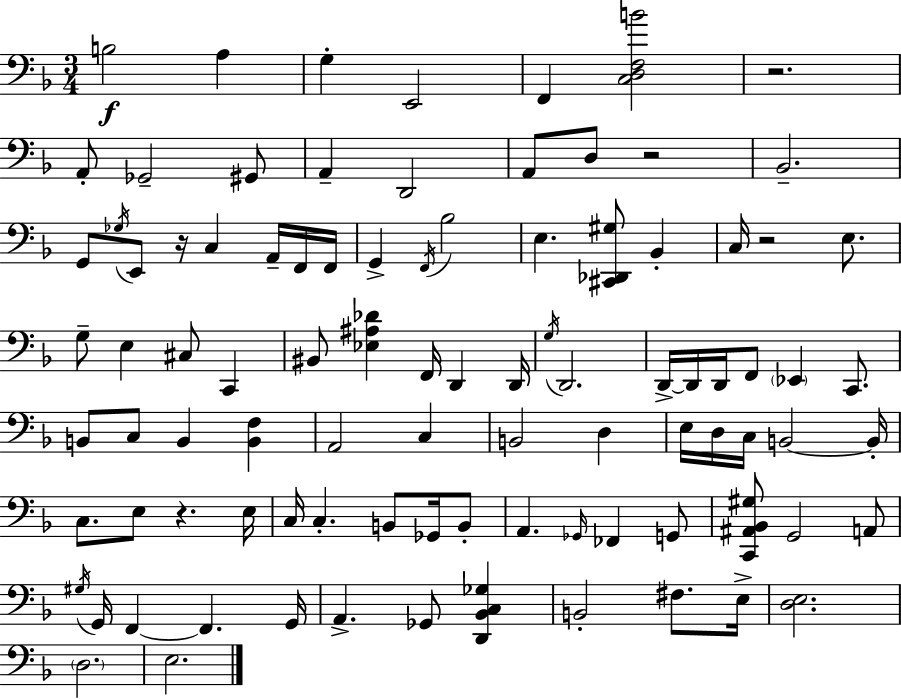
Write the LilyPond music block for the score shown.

{
  \clef bass
  \numericTimeSignature
  \time 3/4
  \key f \major
  b2\f a4 | g4-. e,2 | f,4 <c d f b'>2 | r2. | \break a,8-. ges,2-- gis,8 | a,4-- d,2 | a,8 d8 r2 | bes,2.-- | \break g,8 \acciaccatura { ges16 } e,8 r16 c4 a,16-- f,16 f,16 | g,4-> \acciaccatura { f,16 } bes2 | e4. <cis, des, gis>8 bes,4-. | c16 r2 e8. | \break g8-- e4 cis8 c,4 | bis,8 <ees ais des'>4 f,16 d,4 d,16 | \acciaccatura { g16 } d,2. | d,16->~ d,16 d,16 f,8 \parenthesize ees,4 c,8. | \break b,8 c8 b,4 <b, f>4 | a,2 c4 | b,2 d4 | e16 d16 c16 b,2~ b,16-. | \break c8. e8 r4. e16 | c16 c4.-. b,8 ges,16 b,8-. | a,4. \grace { ges,16 } fes,4 g,8 | <c, ais, bes, gis>8 g,2 a,8 | \break \acciaccatura { gis16 } g,16 f,4~ f,4. g,16 | a,4.-> ges,8 <d, bes, c ges>4 | b,2-. fis8. e16-> | <d e>2. | \break \parenthesize d2. | e2. | \bar "|."
}